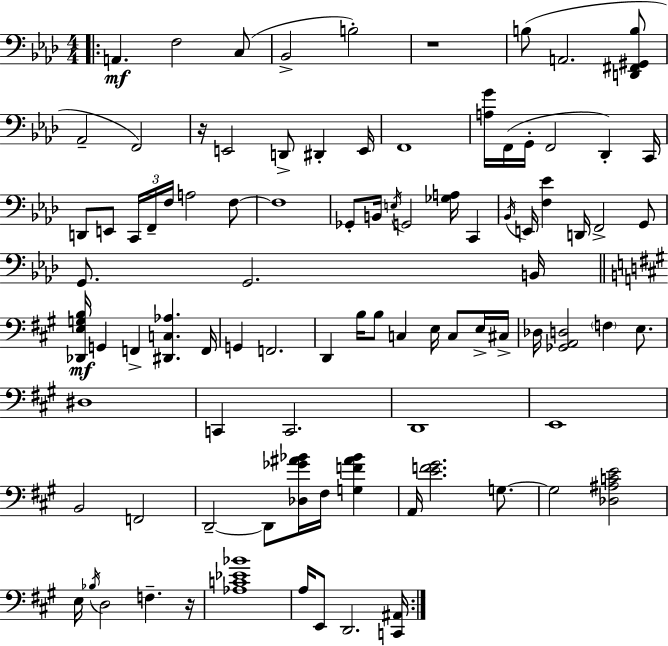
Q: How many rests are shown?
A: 3